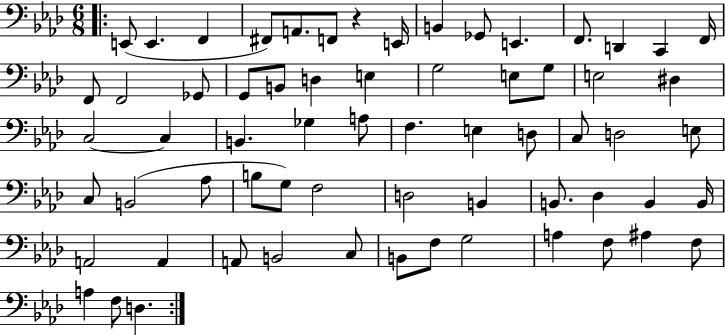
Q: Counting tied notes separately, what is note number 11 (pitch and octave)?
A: F2